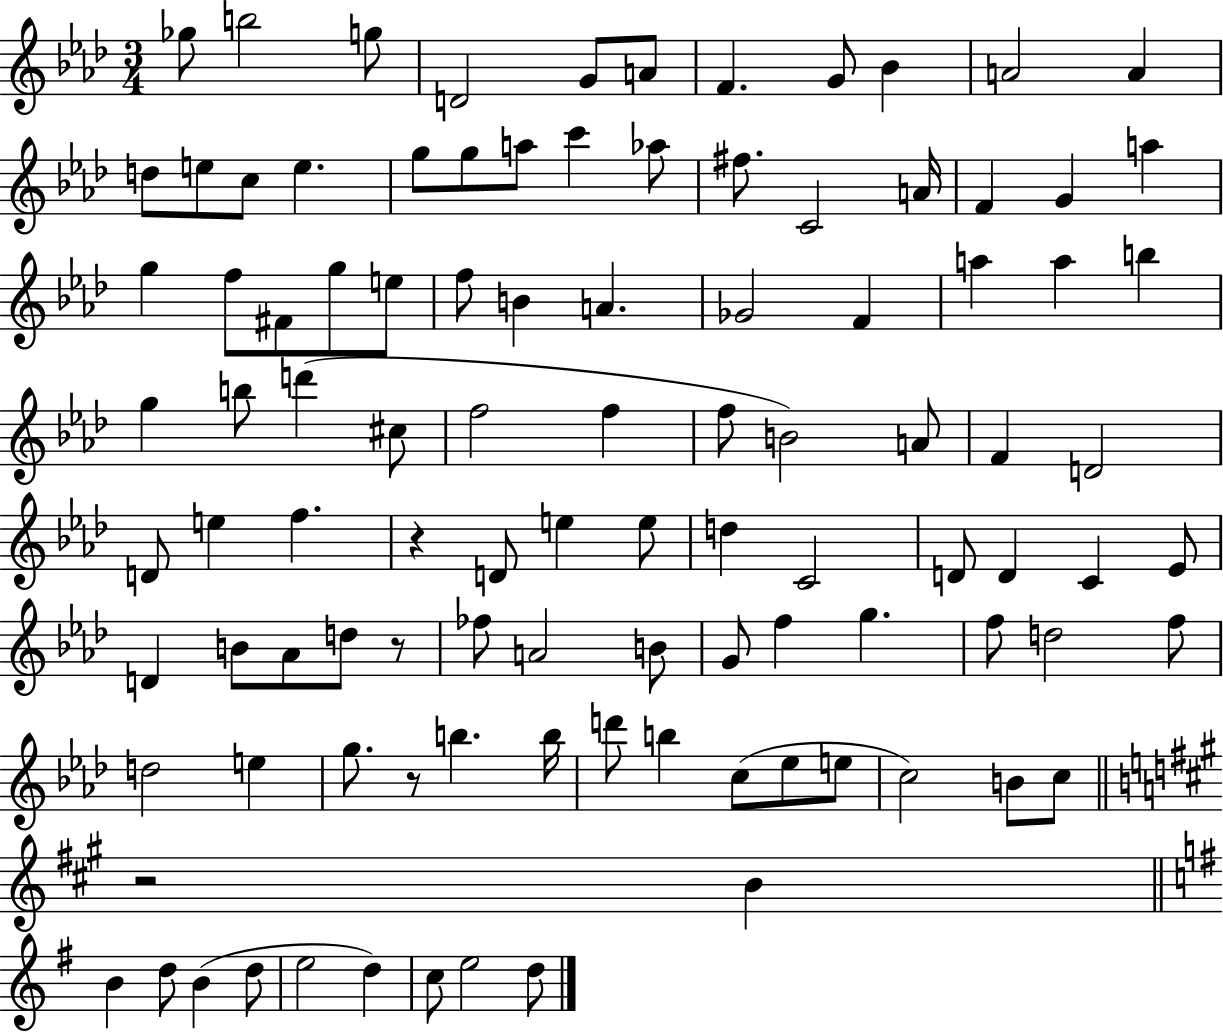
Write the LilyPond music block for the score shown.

{
  \clef treble
  \numericTimeSignature
  \time 3/4
  \key aes \major
  ges''8 b''2 g''8 | d'2 g'8 a'8 | f'4. g'8 bes'4 | a'2 a'4 | \break d''8 e''8 c''8 e''4. | g''8 g''8 a''8 c'''4 aes''8 | fis''8. c'2 a'16 | f'4 g'4 a''4 | \break g''4 f''8 fis'8 g''8 e''8 | f''8 b'4 a'4. | ges'2 f'4 | a''4 a''4 b''4 | \break g''4 b''8 d'''4( cis''8 | f''2 f''4 | f''8 b'2) a'8 | f'4 d'2 | \break d'8 e''4 f''4. | r4 d'8 e''4 e''8 | d''4 c'2 | d'8 d'4 c'4 ees'8 | \break d'4 b'8 aes'8 d''8 r8 | fes''8 a'2 b'8 | g'8 f''4 g''4. | f''8 d''2 f''8 | \break d''2 e''4 | g''8. r8 b''4. b''16 | d'''8 b''4 c''8( ees''8 e''8 | c''2) b'8 c''8 | \break \bar "||" \break \key a \major r2 b'4 | \bar "||" \break \key g \major b'4 d''8 b'4( d''8 | e''2 d''4) | c''8 e''2 d''8 | \bar "|."
}